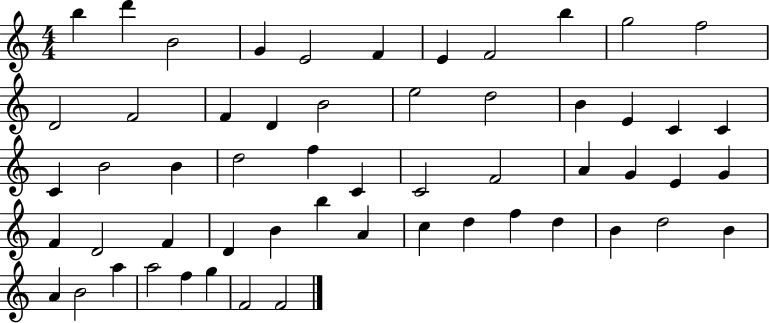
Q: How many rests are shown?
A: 0